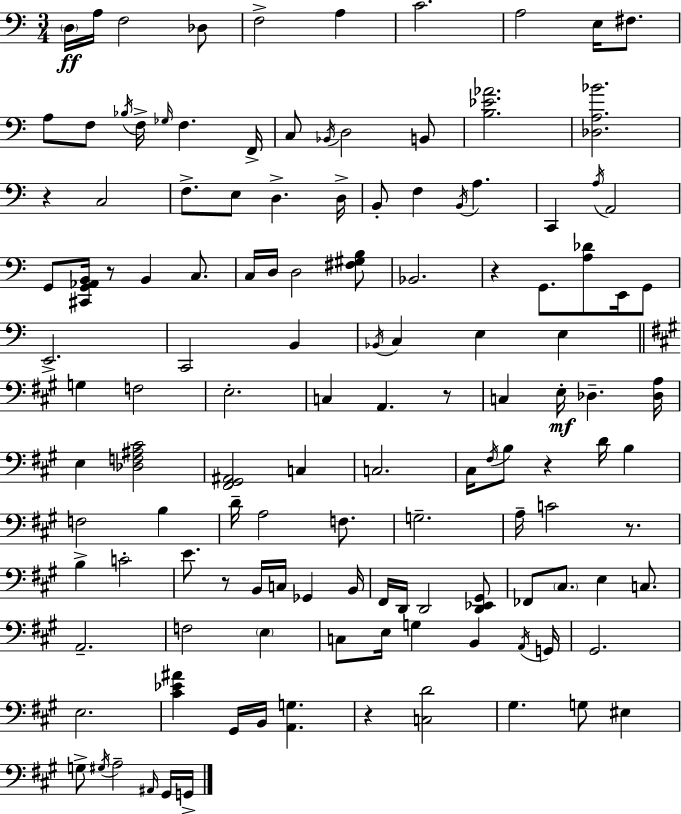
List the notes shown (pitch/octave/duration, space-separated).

D3/s A3/s F3/h Db3/e F3/h A3/q C4/h. A3/h E3/s F#3/e. A3/e F3/e {Bb3/s} F3/s {Gb3/s} F3/q. F2/s C3/e {Bb2/s} D3/h B2/e [B3,Eb4,Ab4]/h. [Db3,A3,Bb4]/h. R/q C3/h F3/e. E3/e D3/q. D3/s B2/e F3/q {B2/s} A3/q. C2/q {A3/s} A2/h G2/e [C#2,G2,Ab2,B2]/s R/e B2/q C3/e. C3/s D3/s D3/h [F#3,G#3,B3]/e Bb2/h. R/q G2/e. [A3,Db4]/e E2/s G2/e E2/h. C2/h B2/q {Bb2/s} C3/q E3/q E3/q G3/q F3/h E3/h. C3/q A2/q. R/e C3/q E3/s Db3/q. [Db3,A3]/s E3/q [Db3,F3,A#3,C#4]/h [F#2,G#2,A#2]/h C3/q C3/h. C#3/s {F#3/s} B3/e R/q D4/s B3/q F3/h B3/q D4/s A3/h F3/e. G3/h. A3/s C4/h R/e. B3/q C4/h E4/e. R/e B2/s C3/s Gb2/q B2/s F#2/s D2/s D2/h [D2,Eb2,G#2]/e Fb2/e C#3/e. E3/q C3/e. A2/h. F3/h E3/q C3/e E3/s G3/q B2/q {A2/s} G2/s G#2/h. E3/h. [C#4,Eb4,A#4]/q G#2/s B2/s [A2,G3]/q. R/q [C3,D4]/h G#3/q. G3/e E#3/q G3/e {G#3/s} A3/h {A#2/s} G#2/s G2/s